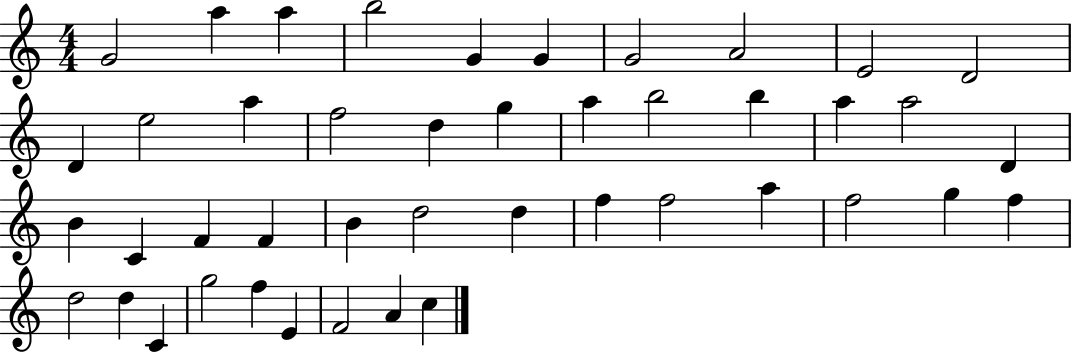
X:1
T:
M:4/4
L:1/8
K:C
G4 a2 a2 | b4 G2 G2 | G4 A4 | E4 D4 |
D2 e4 a2 | f4 d2 g2 | a2 b4 b2 | a2 a4 D2 |
B2 C2 F2 F2 | B2 d4 d2 | f2 f4 a2 | f4 g2 f2 |
d4 d2 C2 | g4 f2 E2 | F4 A2 c2 |]